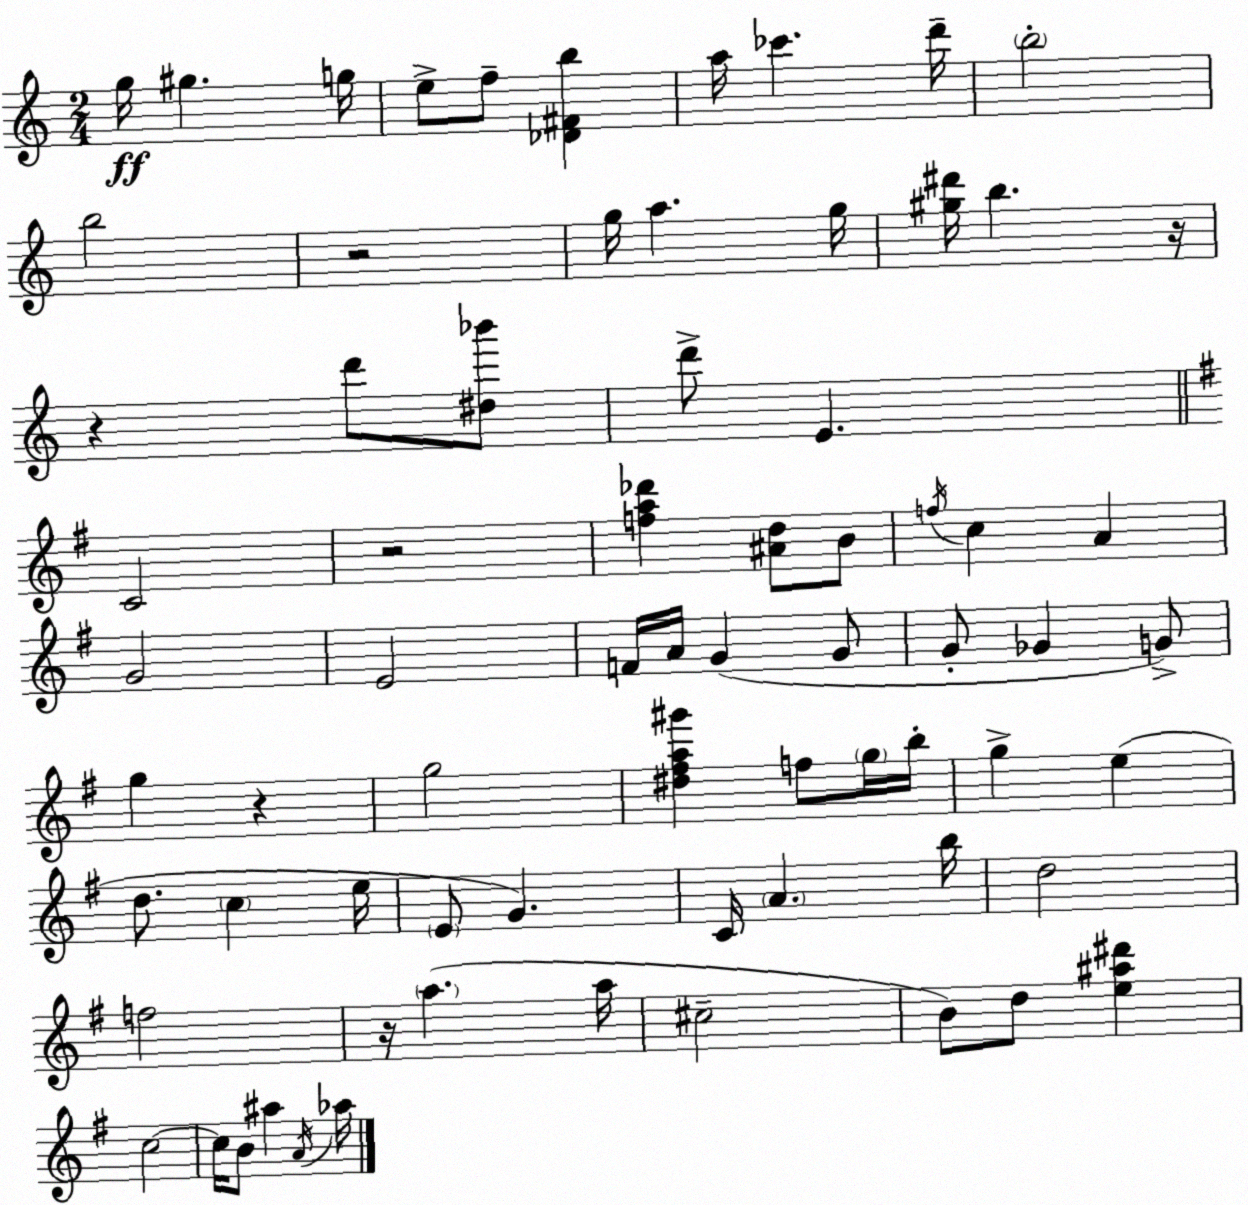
X:1
T:
M:2/4
L:1/8
K:C
!ff!g/2 ^g3 =g/2 | !accent!e !tenuto!f [_D^Fb]2 | a/2 _c'3 !tenuto!d'/2 | .b4 |
b4 | z4 | g/2 a3 g/2 | [^g^d']/2 b3 z/2 |
z2 d' [^d_b'] | !accent!d' E3 ||
K:G
C4 | z4 | [=fa_d']2 [^A=d] B | {/=f/2} c2 A2 |
G4 | E4 | =F/2 A/2 (G2 G | .G _G2 !accent!=G) |
g2 z2 | g4 | [^dfa^g']2 =f =g/2 .b/2 | !accent!g2 (e2 |
d3/2 c2 e/2 | E G3) | C/2 A3 b/2 | d4 |
=f4 | z/2 (a3 a/2 | !tenuto!^c4 | B) d [e^a^d']2 |
c4- | c/2 B ^a2 {/=A/2} _a/2 |]